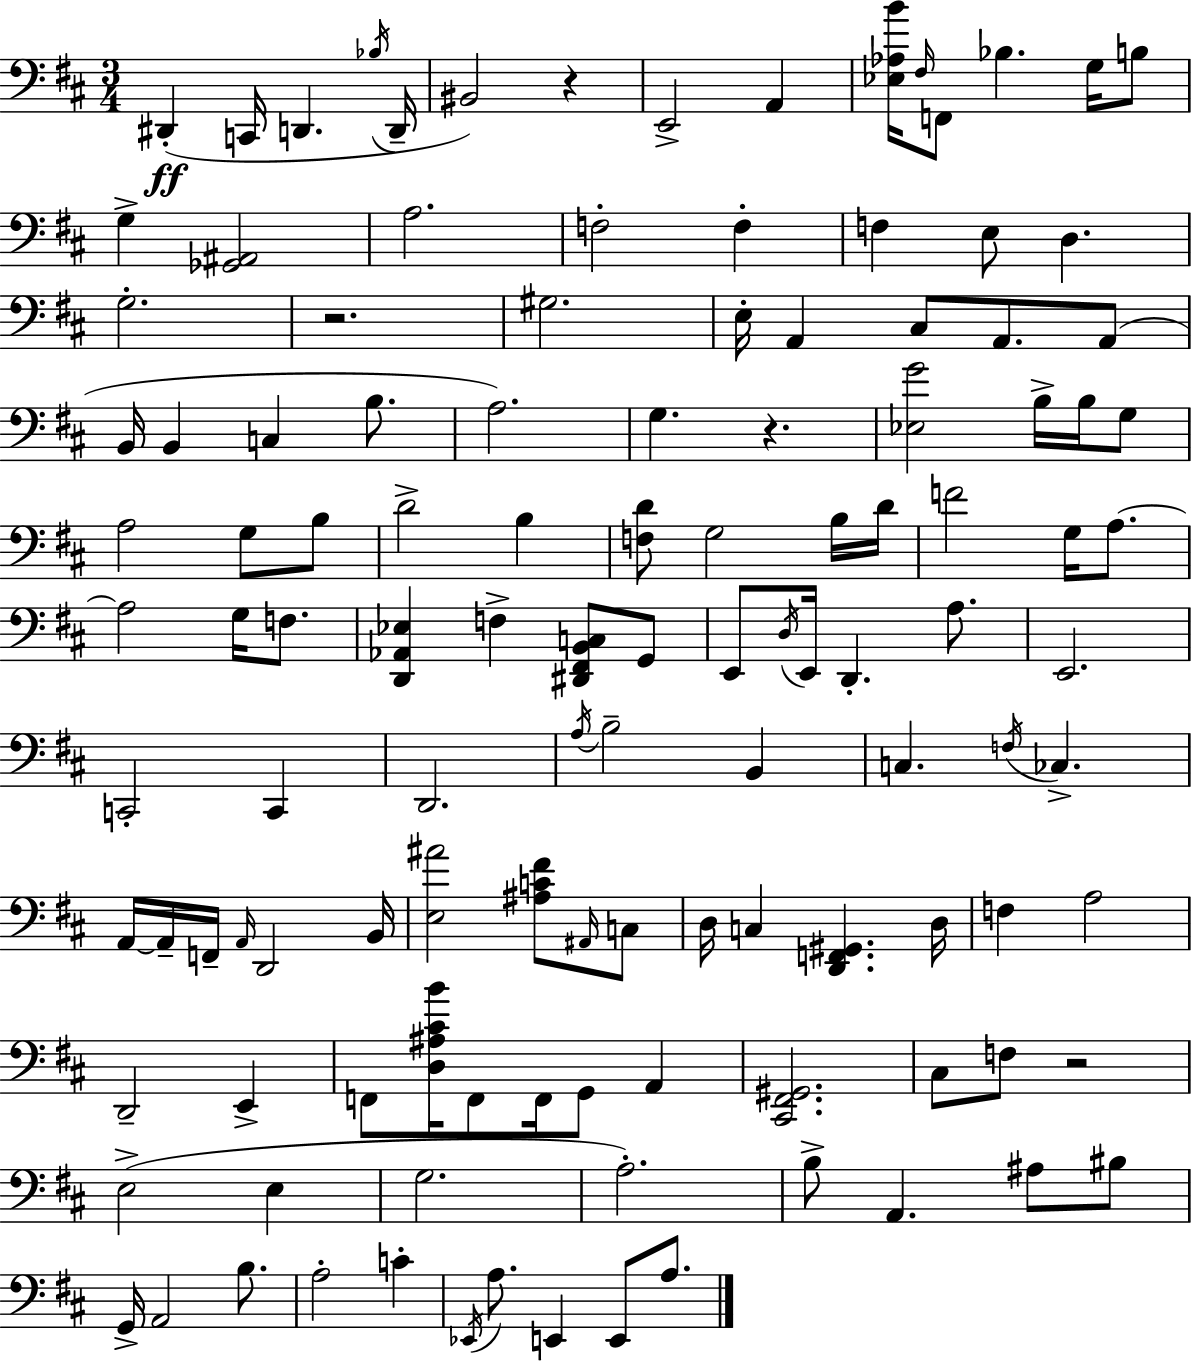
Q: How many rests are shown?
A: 4